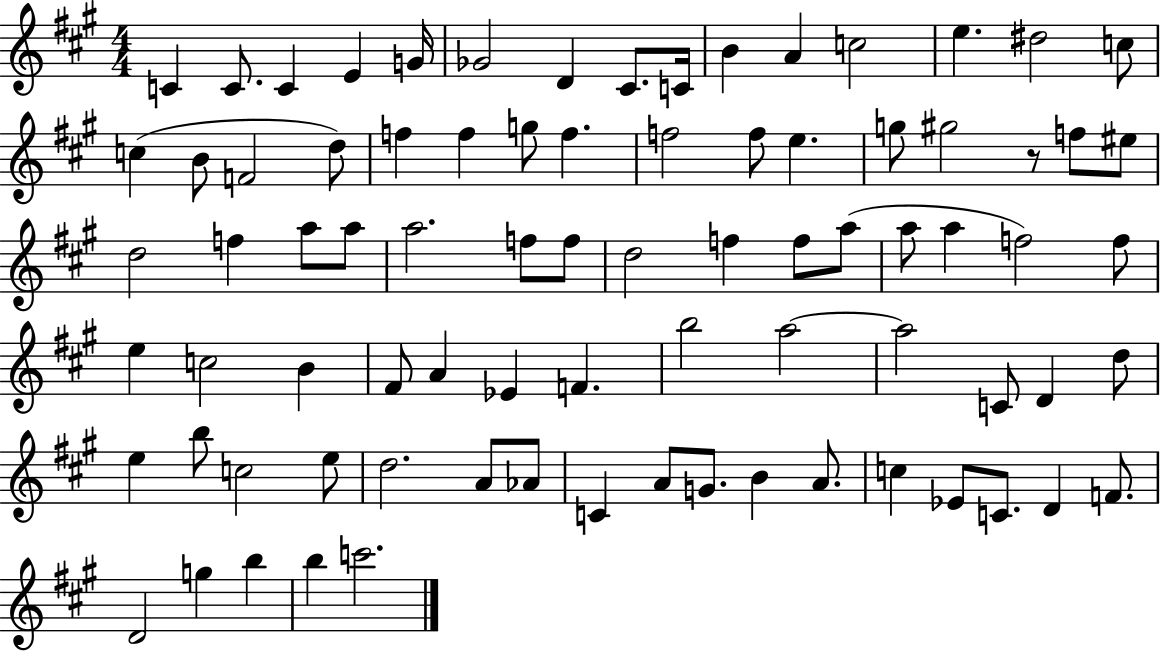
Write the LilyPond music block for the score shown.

{
  \clef treble
  \numericTimeSignature
  \time 4/4
  \key a \major
  c'4 c'8. c'4 e'4 g'16 | ges'2 d'4 cis'8. c'16 | b'4 a'4 c''2 | e''4. dis''2 c''8 | \break c''4( b'8 f'2 d''8) | f''4 f''4 g''8 f''4. | f''2 f''8 e''4. | g''8 gis''2 r8 f''8 eis''8 | \break d''2 f''4 a''8 a''8 | a''2. f''8 f''8 | d''2 f''4 f''8 a''8( | a''8 a''4 f''2) f''8 | \break e''4 c''2 b'4 | fis'8 a'4 ees'4 f'4. | b''2 a''2~ | a''2 c'8 d'4 d''8 | \break e''4 b''8 c''2 e''8 | d''2. a'8 aes'8 | c'4 a'8 g'8. b'4 a'8. | c''4 ees'8 c'8. d'4 f'8. | \break d'2 g''4 b''4 | b''4 c'''2. | \bar "|."
}